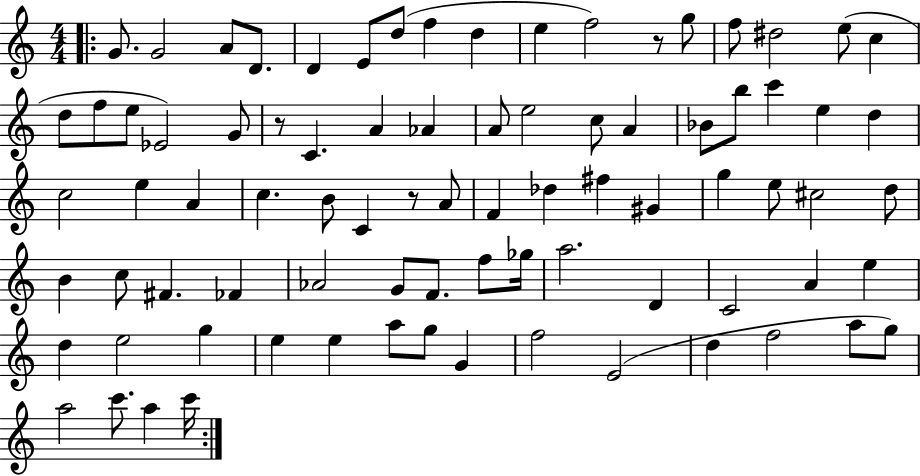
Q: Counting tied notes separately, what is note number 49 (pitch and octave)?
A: B4